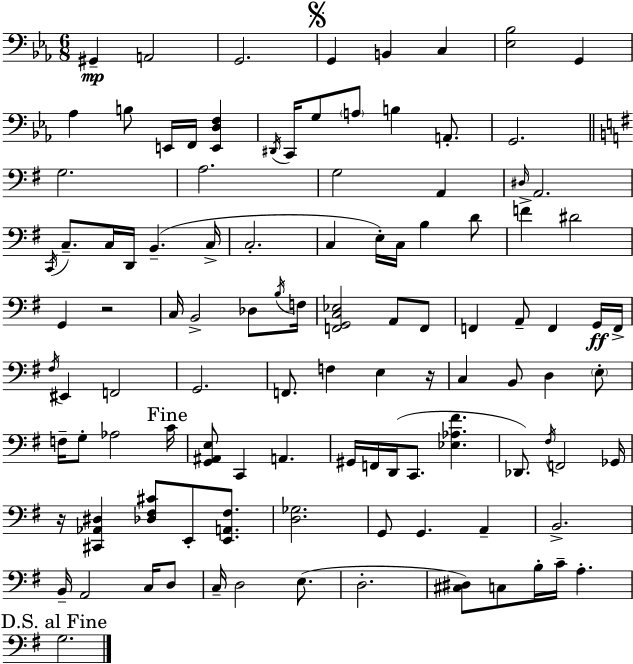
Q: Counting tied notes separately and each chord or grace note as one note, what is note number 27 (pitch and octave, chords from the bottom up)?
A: C2